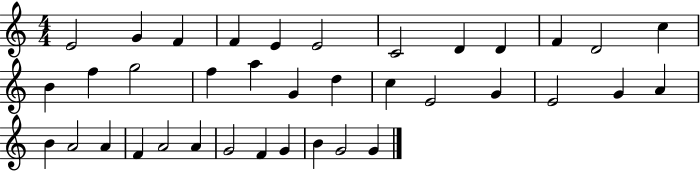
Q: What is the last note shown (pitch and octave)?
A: G4